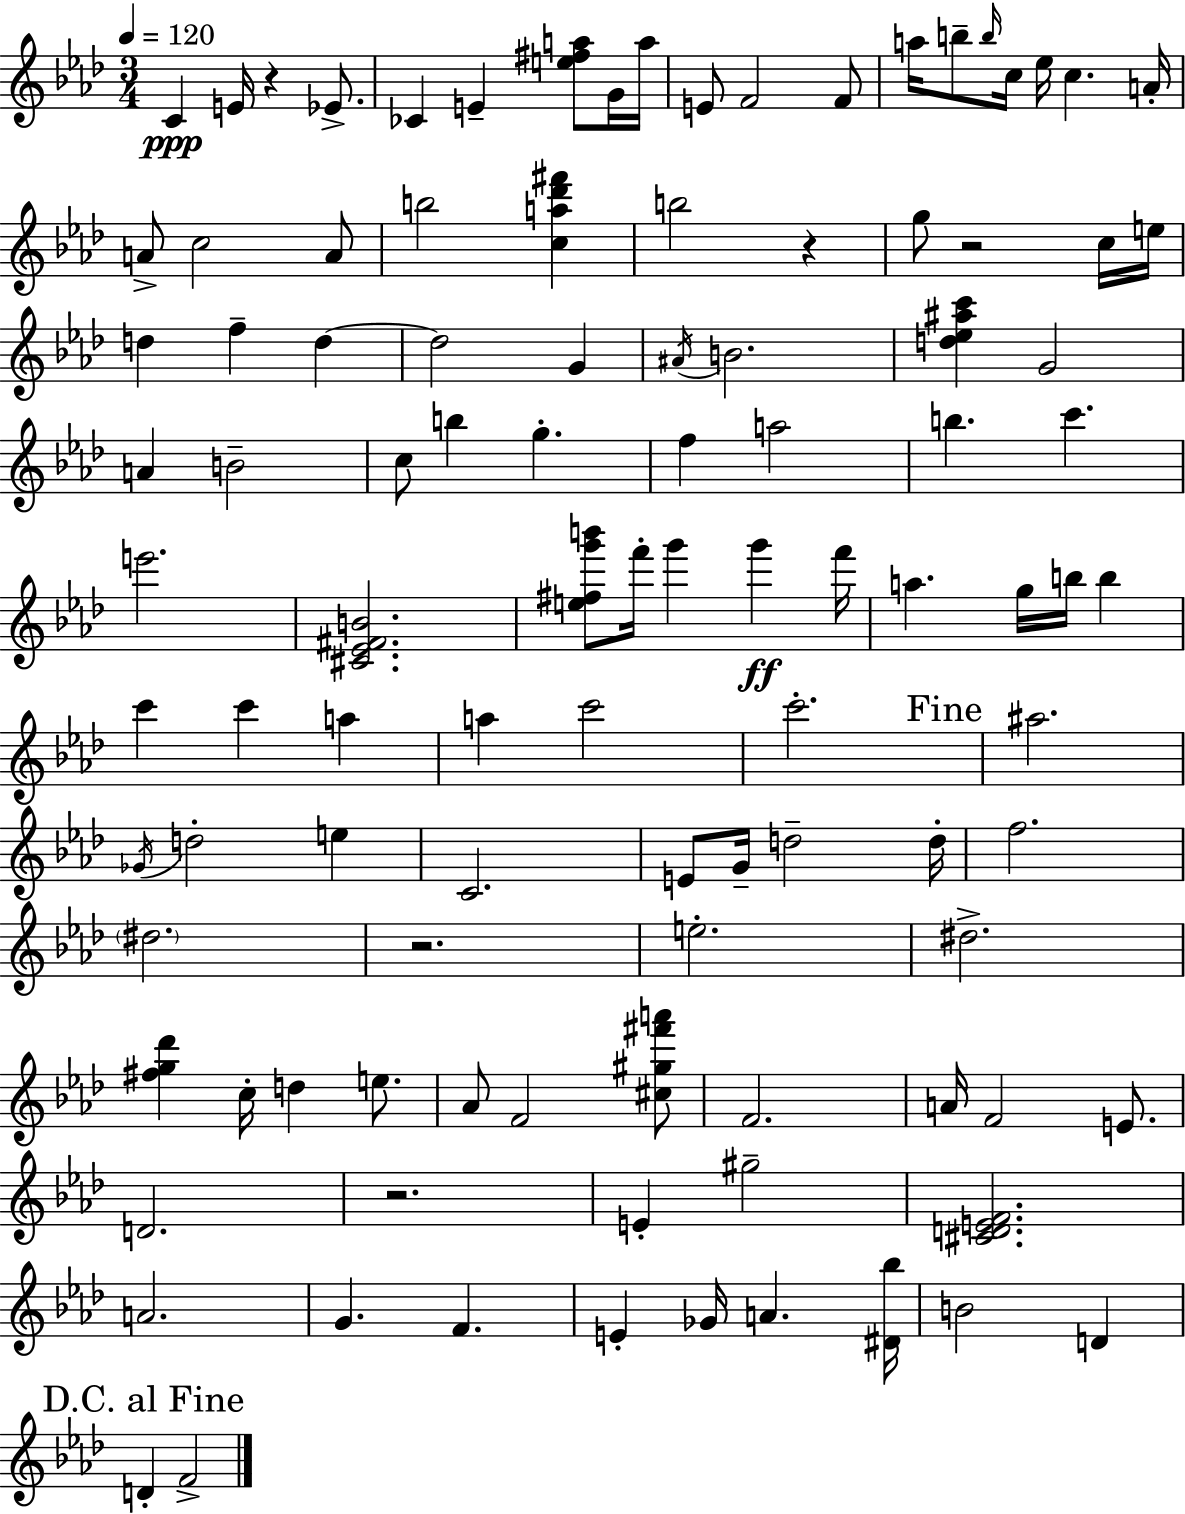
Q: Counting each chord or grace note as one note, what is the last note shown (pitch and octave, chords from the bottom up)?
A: F4